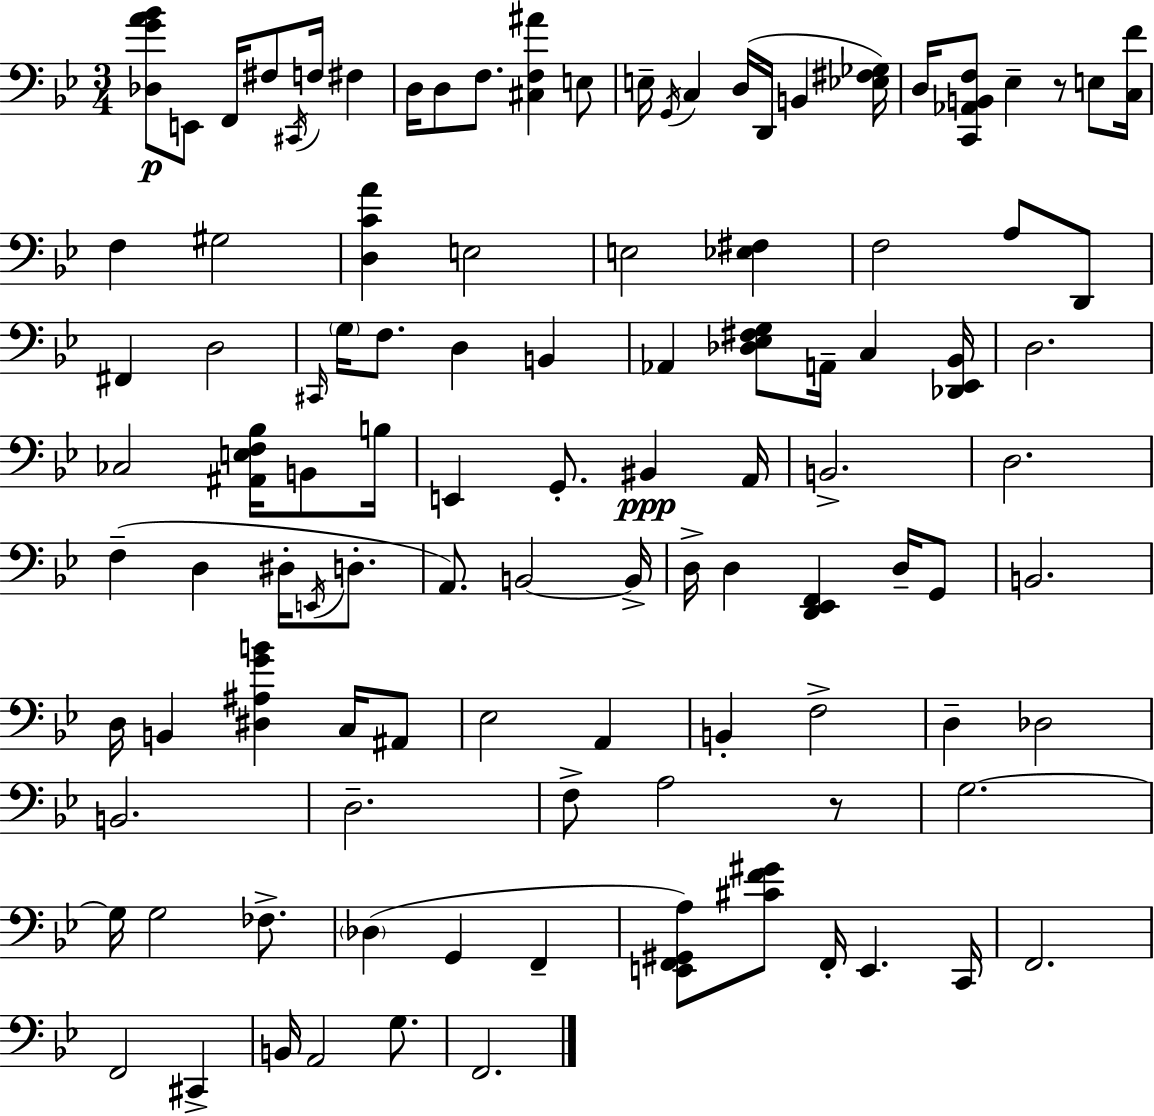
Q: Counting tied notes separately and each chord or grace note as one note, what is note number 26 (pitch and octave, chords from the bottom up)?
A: G#3